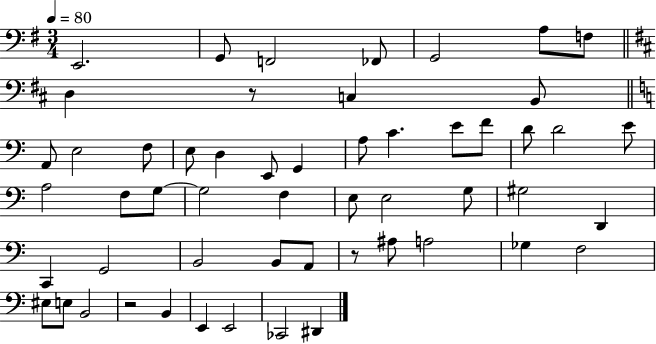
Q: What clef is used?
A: bass